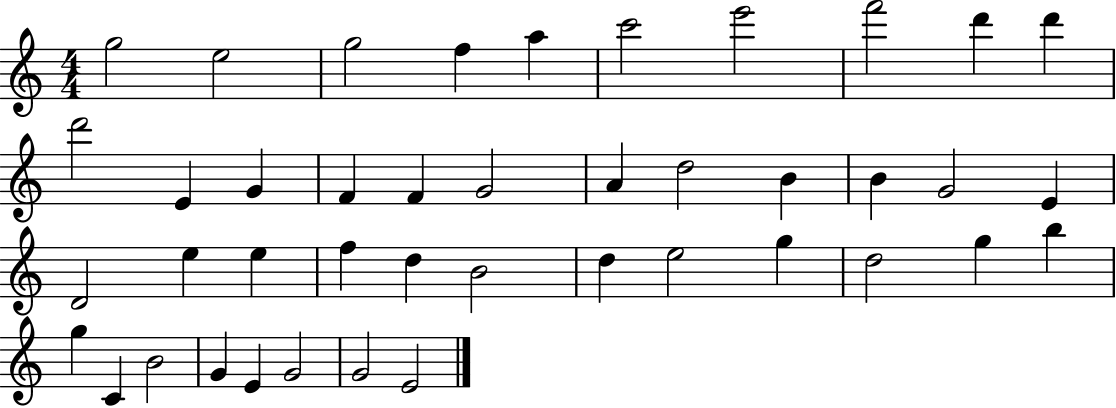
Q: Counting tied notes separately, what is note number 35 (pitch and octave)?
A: G5